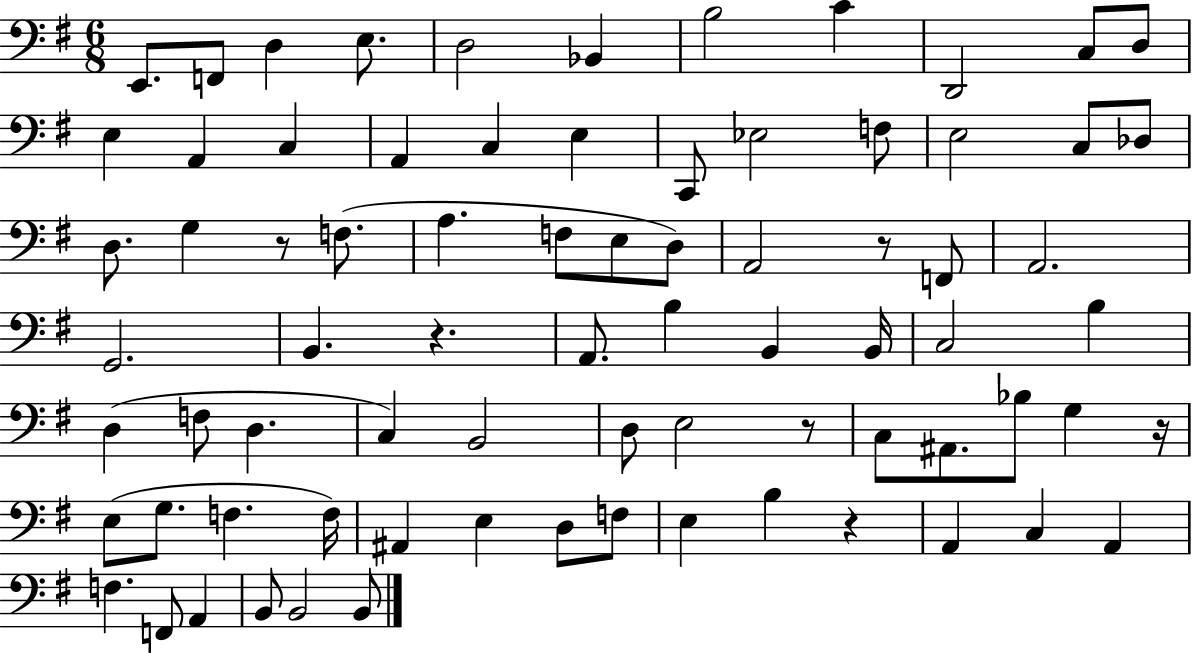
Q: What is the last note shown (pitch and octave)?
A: B2